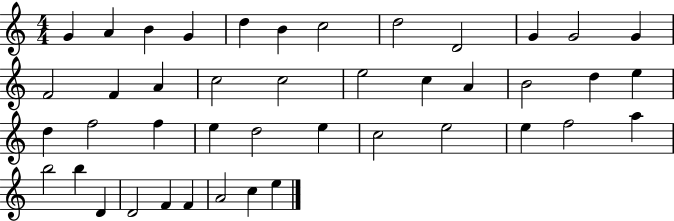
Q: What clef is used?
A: treble